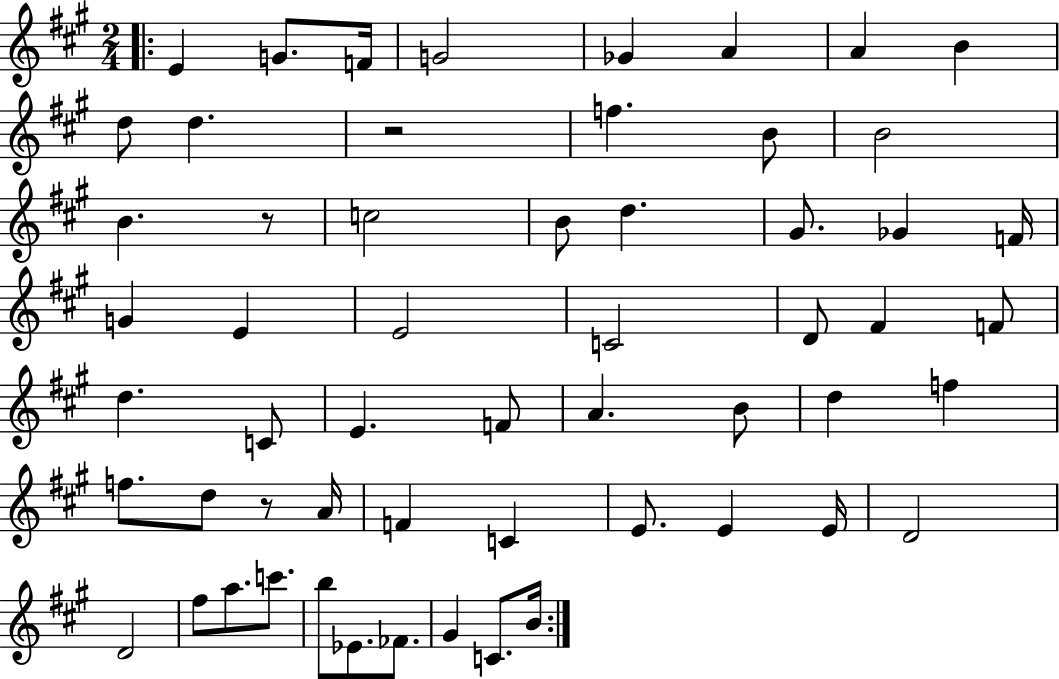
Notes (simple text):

E4/q G4/e. F4/s G4/h Gb4/q A4/q A4/q B4/q D5/e D5/q. R/h F5/q. B4/e B4/h B4/q. R/e C5/h B4/e D5/q. G#4/e. Gb4/q F4/s G4/q E4/q E4/h C4/h D4/e F#4/q F4/e D5/q. C4/e E4/q. F4/e A4/q. B4/e D5/q F5/q F5/e. D5/e R/e A4/s F4/q C4/q E4/e. E4/q E4/s D4/h D4/h F#5/e A5/e. C6/e. B5/e Eb4/e. Fb4/e. G#4/q C4/e. B4/s